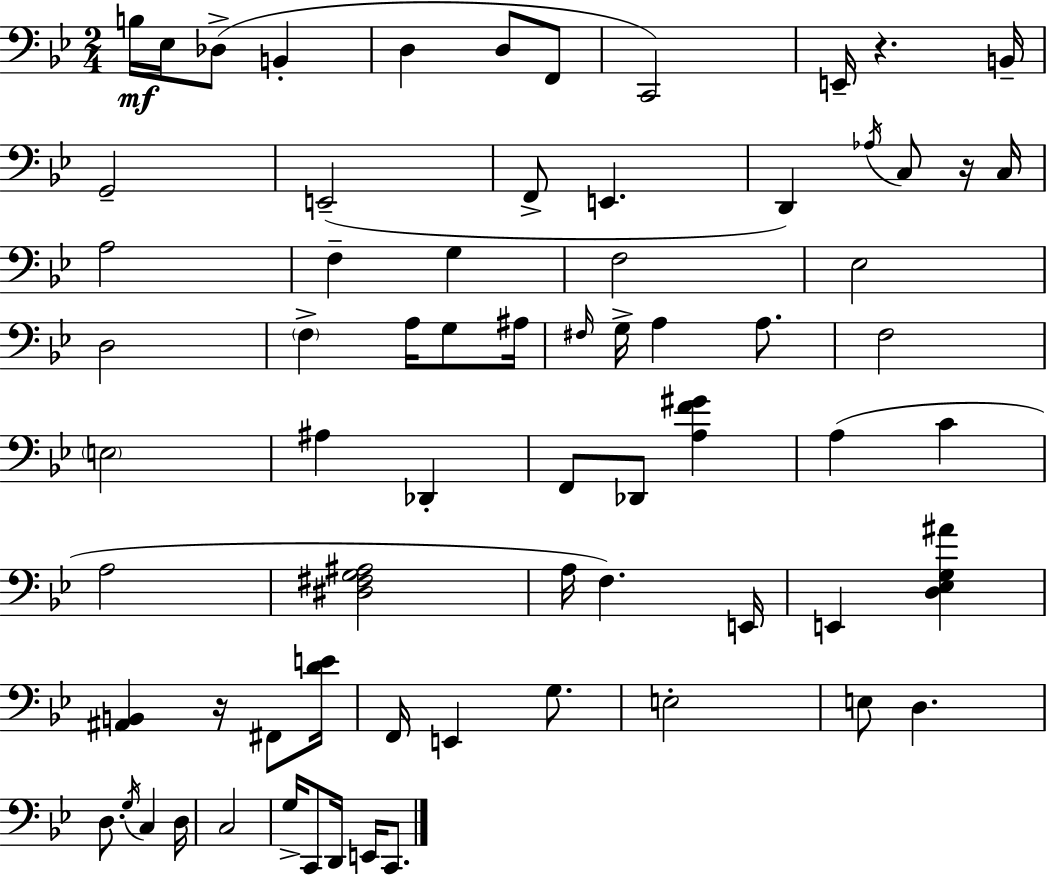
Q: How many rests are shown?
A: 3